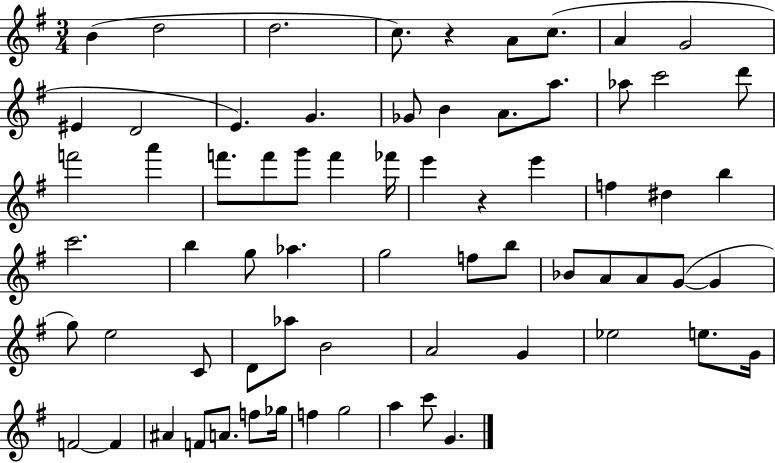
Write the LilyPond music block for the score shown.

{
  \clef treble
  \numericTimeSignature
  \time 3/4
  \key g \major
  b'4( d''2 | d''2. | c''8.) r4 a'8 c''8.( | a'4 g'2 | \break eis'4 d'2 | e'4.) g'4. | ges'8 b'4 a'8. a''8. | aes''8 c'''2 d'''8 | \break f'''2 a'''4 | f'''8. f'''8 g'''8 f'''4 fes'''16 | e'''4 r4 e'''4 | f''4 dis''4 b''4 | \break c'''2. | b''4 g''8 aes''4. | g''2 f''8 b''8 | bes'8 a'8 a'8 g'8~( g'4 | \break g''8) e''2 c'8 | d'8 aes''8 b'2 | a'2 g'4 | ees''2 e''8. g'16 | \break f'2~ f'4 | ais'4 f'8 a'8. f''8 ges''16 | f''4 g''2 | a''4 c'''8 g'4. | \break \bar "|."
}